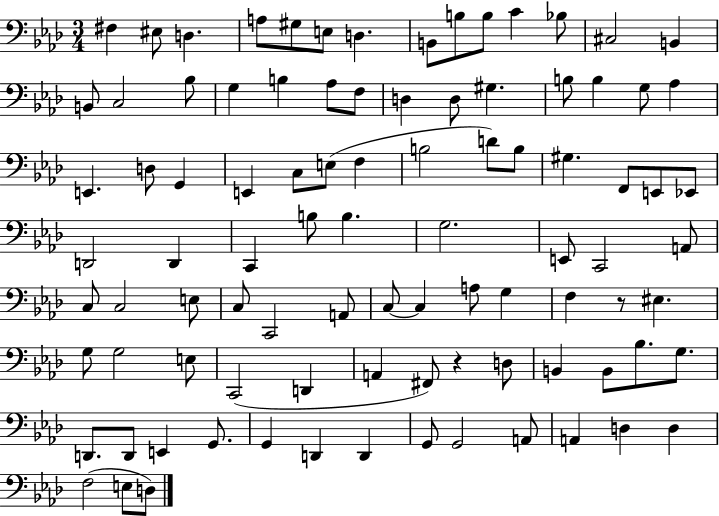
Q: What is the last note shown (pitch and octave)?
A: D3